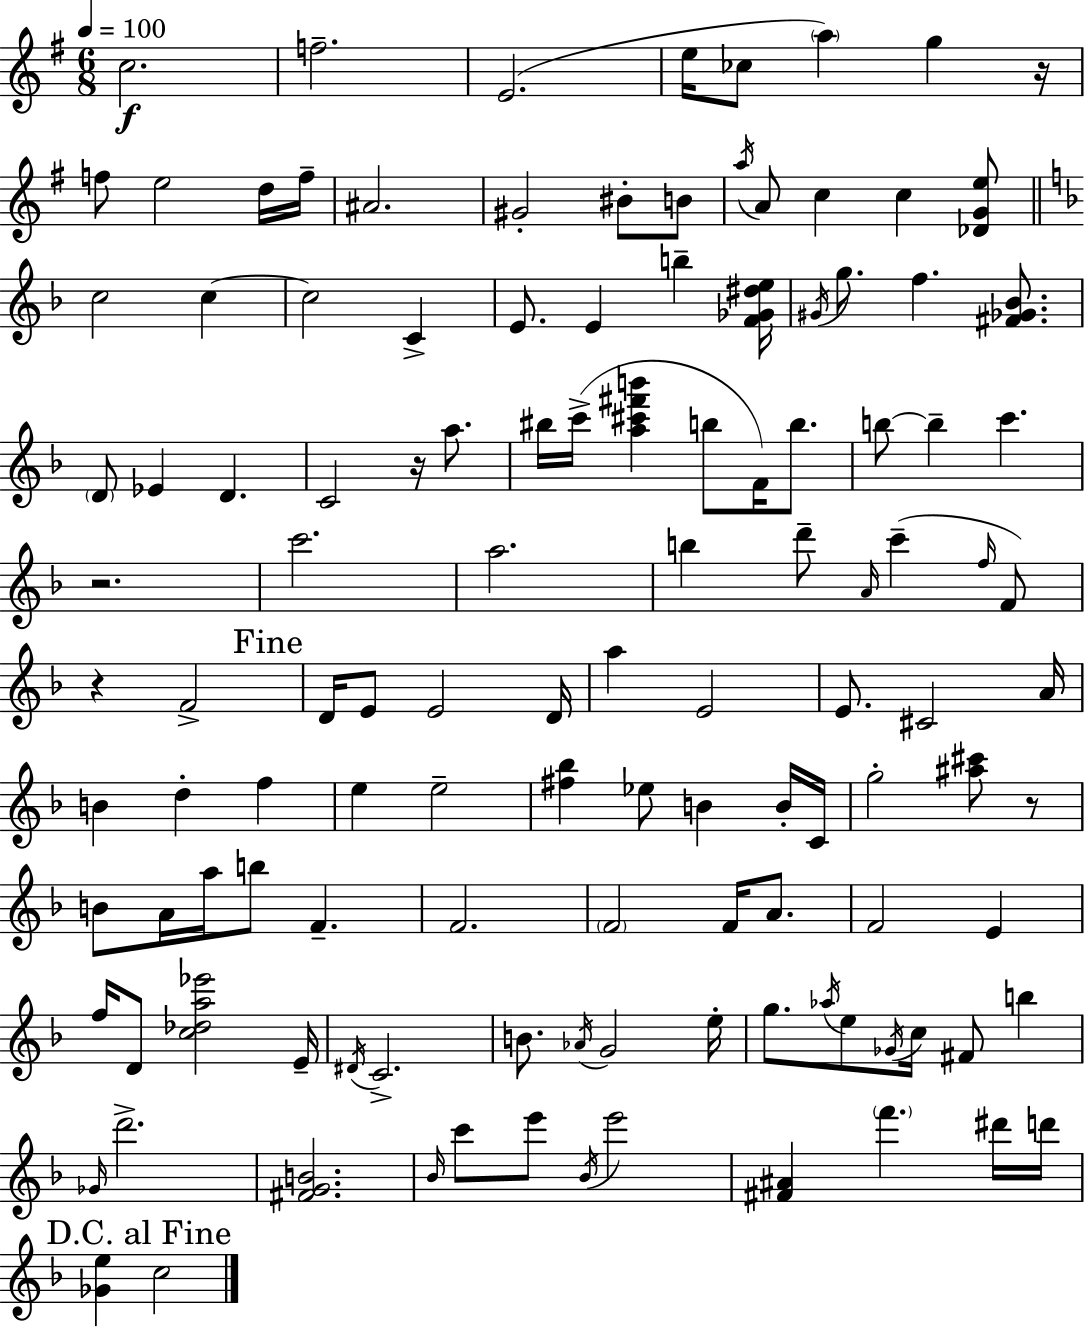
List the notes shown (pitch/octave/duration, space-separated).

C5/h. F5/h. E4/h. E5/s Cb5/e A5/q G5/q R/s F5/e E5/h D5/s F5/s A#4/h. G#4/h B#4/e B4/e {A5/s} A4/e C5/q C5/q [Db4,G4,E5]/e C5/h C5/q C5/h C4/q E4/e. E4/q B5/q [F4,Gb4,D#5,E5]/s {G#4/s} G5/e. F5/q. [F#4,Gb4,Bb4]/e. D4/e Eb4/q D4/q. C4/h R/s A5/e. B#5/s C6/s [A5,C#6,F#6,B6]/q B5/e F4/s B5/e. B5/e B5/q C6/q. R/h. C6/h. A5/h. B5/q D6/e {A4/s} C6/q {F5/s} F4/e R/q F4/h D4/s E4/e E4/h D4/s A5/q E4/h E4/e. C#4/h A4/s B4/q D5/q F5/q E5/q E5/h [F#5,Bb5]/q Eb5/e B4/q B4/s C4/s G5/h [A#5,C#6]/e R/e B4/e A4/s A5/s B5/e F4/q. F4/h. F4/h F4/s A4/e. F4/h E4/q F5/s D4/e [C5,Db5,A5,Eb6]/h E4/s {D#4/s} C4/h. B4/e. {Ab4/s} G4/h E5/s G5/e. {Ab5/s} E5/e {Gb4/s} C5/s F#4/e B5/q {Gb4/s} D6/h. [F#4,G4,B4]/h. {Bb4/s} C6/e E6/e {Bb4/s} E6/h [F#4,A#4]/q F6/q. D#6/s D6/s [Gb4,E5]/q C5/h